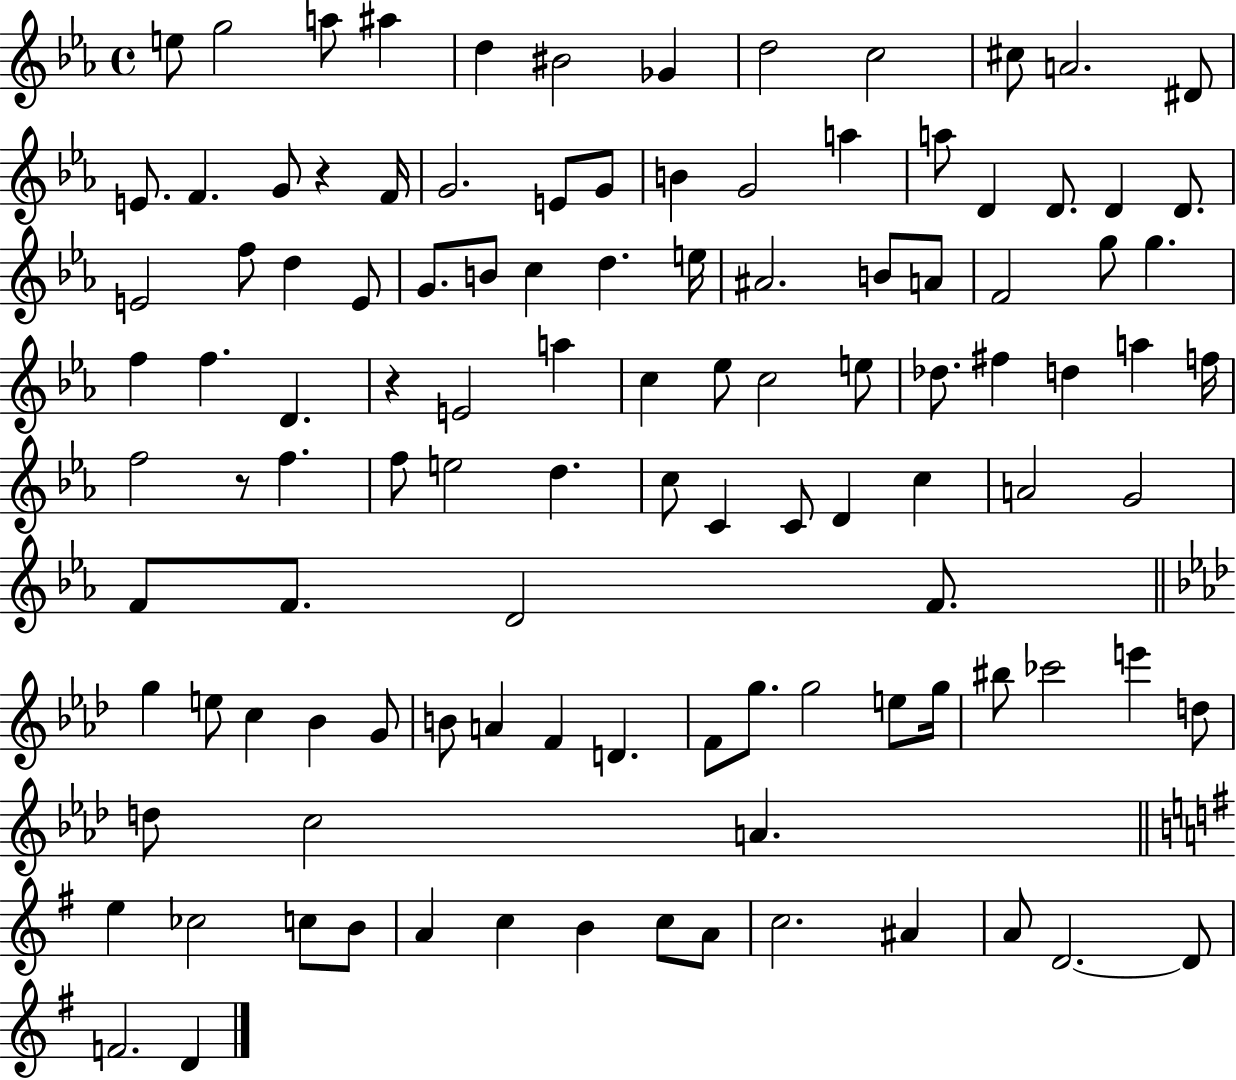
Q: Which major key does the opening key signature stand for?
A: Eb major